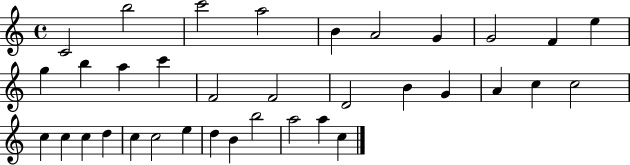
X:1
T:
M:C
L:1/8
K:C
C4 b4 | c'4 a4 | B2 A4 G2 | G4 F2 e2 |
g2 b2 a2 c'2 | F4 F4 | D4 B2 G2 | A2 c2 c4 |
c2 c2 c2 d2 | c2 c4 e2 | d2 B2 b4 | a4 a2 c2 |]